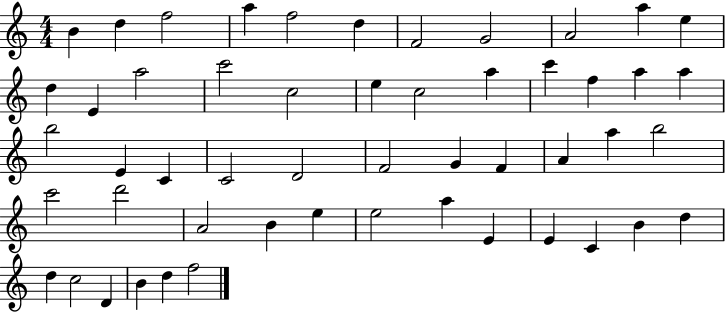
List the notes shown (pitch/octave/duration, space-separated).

B4/q D5/q F5/h A5/q F5/h D5/q F4/h G4/h A4/h A5/q E5/q D5/q E4/q A5/h C6/h C5/h E5/q C5/h A5/q C6/q F5/q A5/q A5/q B5/h E4/q C4/q C4/h D4/h F4/h G4/q F4/q A4/q A5/q B5/h C6/h D6/h A4/h B4/q E5/q E5/h A5/q E4/q E4/q C4/q B4/q D5/q D5/q C5/h D4/q B4/q D5/q F5/h